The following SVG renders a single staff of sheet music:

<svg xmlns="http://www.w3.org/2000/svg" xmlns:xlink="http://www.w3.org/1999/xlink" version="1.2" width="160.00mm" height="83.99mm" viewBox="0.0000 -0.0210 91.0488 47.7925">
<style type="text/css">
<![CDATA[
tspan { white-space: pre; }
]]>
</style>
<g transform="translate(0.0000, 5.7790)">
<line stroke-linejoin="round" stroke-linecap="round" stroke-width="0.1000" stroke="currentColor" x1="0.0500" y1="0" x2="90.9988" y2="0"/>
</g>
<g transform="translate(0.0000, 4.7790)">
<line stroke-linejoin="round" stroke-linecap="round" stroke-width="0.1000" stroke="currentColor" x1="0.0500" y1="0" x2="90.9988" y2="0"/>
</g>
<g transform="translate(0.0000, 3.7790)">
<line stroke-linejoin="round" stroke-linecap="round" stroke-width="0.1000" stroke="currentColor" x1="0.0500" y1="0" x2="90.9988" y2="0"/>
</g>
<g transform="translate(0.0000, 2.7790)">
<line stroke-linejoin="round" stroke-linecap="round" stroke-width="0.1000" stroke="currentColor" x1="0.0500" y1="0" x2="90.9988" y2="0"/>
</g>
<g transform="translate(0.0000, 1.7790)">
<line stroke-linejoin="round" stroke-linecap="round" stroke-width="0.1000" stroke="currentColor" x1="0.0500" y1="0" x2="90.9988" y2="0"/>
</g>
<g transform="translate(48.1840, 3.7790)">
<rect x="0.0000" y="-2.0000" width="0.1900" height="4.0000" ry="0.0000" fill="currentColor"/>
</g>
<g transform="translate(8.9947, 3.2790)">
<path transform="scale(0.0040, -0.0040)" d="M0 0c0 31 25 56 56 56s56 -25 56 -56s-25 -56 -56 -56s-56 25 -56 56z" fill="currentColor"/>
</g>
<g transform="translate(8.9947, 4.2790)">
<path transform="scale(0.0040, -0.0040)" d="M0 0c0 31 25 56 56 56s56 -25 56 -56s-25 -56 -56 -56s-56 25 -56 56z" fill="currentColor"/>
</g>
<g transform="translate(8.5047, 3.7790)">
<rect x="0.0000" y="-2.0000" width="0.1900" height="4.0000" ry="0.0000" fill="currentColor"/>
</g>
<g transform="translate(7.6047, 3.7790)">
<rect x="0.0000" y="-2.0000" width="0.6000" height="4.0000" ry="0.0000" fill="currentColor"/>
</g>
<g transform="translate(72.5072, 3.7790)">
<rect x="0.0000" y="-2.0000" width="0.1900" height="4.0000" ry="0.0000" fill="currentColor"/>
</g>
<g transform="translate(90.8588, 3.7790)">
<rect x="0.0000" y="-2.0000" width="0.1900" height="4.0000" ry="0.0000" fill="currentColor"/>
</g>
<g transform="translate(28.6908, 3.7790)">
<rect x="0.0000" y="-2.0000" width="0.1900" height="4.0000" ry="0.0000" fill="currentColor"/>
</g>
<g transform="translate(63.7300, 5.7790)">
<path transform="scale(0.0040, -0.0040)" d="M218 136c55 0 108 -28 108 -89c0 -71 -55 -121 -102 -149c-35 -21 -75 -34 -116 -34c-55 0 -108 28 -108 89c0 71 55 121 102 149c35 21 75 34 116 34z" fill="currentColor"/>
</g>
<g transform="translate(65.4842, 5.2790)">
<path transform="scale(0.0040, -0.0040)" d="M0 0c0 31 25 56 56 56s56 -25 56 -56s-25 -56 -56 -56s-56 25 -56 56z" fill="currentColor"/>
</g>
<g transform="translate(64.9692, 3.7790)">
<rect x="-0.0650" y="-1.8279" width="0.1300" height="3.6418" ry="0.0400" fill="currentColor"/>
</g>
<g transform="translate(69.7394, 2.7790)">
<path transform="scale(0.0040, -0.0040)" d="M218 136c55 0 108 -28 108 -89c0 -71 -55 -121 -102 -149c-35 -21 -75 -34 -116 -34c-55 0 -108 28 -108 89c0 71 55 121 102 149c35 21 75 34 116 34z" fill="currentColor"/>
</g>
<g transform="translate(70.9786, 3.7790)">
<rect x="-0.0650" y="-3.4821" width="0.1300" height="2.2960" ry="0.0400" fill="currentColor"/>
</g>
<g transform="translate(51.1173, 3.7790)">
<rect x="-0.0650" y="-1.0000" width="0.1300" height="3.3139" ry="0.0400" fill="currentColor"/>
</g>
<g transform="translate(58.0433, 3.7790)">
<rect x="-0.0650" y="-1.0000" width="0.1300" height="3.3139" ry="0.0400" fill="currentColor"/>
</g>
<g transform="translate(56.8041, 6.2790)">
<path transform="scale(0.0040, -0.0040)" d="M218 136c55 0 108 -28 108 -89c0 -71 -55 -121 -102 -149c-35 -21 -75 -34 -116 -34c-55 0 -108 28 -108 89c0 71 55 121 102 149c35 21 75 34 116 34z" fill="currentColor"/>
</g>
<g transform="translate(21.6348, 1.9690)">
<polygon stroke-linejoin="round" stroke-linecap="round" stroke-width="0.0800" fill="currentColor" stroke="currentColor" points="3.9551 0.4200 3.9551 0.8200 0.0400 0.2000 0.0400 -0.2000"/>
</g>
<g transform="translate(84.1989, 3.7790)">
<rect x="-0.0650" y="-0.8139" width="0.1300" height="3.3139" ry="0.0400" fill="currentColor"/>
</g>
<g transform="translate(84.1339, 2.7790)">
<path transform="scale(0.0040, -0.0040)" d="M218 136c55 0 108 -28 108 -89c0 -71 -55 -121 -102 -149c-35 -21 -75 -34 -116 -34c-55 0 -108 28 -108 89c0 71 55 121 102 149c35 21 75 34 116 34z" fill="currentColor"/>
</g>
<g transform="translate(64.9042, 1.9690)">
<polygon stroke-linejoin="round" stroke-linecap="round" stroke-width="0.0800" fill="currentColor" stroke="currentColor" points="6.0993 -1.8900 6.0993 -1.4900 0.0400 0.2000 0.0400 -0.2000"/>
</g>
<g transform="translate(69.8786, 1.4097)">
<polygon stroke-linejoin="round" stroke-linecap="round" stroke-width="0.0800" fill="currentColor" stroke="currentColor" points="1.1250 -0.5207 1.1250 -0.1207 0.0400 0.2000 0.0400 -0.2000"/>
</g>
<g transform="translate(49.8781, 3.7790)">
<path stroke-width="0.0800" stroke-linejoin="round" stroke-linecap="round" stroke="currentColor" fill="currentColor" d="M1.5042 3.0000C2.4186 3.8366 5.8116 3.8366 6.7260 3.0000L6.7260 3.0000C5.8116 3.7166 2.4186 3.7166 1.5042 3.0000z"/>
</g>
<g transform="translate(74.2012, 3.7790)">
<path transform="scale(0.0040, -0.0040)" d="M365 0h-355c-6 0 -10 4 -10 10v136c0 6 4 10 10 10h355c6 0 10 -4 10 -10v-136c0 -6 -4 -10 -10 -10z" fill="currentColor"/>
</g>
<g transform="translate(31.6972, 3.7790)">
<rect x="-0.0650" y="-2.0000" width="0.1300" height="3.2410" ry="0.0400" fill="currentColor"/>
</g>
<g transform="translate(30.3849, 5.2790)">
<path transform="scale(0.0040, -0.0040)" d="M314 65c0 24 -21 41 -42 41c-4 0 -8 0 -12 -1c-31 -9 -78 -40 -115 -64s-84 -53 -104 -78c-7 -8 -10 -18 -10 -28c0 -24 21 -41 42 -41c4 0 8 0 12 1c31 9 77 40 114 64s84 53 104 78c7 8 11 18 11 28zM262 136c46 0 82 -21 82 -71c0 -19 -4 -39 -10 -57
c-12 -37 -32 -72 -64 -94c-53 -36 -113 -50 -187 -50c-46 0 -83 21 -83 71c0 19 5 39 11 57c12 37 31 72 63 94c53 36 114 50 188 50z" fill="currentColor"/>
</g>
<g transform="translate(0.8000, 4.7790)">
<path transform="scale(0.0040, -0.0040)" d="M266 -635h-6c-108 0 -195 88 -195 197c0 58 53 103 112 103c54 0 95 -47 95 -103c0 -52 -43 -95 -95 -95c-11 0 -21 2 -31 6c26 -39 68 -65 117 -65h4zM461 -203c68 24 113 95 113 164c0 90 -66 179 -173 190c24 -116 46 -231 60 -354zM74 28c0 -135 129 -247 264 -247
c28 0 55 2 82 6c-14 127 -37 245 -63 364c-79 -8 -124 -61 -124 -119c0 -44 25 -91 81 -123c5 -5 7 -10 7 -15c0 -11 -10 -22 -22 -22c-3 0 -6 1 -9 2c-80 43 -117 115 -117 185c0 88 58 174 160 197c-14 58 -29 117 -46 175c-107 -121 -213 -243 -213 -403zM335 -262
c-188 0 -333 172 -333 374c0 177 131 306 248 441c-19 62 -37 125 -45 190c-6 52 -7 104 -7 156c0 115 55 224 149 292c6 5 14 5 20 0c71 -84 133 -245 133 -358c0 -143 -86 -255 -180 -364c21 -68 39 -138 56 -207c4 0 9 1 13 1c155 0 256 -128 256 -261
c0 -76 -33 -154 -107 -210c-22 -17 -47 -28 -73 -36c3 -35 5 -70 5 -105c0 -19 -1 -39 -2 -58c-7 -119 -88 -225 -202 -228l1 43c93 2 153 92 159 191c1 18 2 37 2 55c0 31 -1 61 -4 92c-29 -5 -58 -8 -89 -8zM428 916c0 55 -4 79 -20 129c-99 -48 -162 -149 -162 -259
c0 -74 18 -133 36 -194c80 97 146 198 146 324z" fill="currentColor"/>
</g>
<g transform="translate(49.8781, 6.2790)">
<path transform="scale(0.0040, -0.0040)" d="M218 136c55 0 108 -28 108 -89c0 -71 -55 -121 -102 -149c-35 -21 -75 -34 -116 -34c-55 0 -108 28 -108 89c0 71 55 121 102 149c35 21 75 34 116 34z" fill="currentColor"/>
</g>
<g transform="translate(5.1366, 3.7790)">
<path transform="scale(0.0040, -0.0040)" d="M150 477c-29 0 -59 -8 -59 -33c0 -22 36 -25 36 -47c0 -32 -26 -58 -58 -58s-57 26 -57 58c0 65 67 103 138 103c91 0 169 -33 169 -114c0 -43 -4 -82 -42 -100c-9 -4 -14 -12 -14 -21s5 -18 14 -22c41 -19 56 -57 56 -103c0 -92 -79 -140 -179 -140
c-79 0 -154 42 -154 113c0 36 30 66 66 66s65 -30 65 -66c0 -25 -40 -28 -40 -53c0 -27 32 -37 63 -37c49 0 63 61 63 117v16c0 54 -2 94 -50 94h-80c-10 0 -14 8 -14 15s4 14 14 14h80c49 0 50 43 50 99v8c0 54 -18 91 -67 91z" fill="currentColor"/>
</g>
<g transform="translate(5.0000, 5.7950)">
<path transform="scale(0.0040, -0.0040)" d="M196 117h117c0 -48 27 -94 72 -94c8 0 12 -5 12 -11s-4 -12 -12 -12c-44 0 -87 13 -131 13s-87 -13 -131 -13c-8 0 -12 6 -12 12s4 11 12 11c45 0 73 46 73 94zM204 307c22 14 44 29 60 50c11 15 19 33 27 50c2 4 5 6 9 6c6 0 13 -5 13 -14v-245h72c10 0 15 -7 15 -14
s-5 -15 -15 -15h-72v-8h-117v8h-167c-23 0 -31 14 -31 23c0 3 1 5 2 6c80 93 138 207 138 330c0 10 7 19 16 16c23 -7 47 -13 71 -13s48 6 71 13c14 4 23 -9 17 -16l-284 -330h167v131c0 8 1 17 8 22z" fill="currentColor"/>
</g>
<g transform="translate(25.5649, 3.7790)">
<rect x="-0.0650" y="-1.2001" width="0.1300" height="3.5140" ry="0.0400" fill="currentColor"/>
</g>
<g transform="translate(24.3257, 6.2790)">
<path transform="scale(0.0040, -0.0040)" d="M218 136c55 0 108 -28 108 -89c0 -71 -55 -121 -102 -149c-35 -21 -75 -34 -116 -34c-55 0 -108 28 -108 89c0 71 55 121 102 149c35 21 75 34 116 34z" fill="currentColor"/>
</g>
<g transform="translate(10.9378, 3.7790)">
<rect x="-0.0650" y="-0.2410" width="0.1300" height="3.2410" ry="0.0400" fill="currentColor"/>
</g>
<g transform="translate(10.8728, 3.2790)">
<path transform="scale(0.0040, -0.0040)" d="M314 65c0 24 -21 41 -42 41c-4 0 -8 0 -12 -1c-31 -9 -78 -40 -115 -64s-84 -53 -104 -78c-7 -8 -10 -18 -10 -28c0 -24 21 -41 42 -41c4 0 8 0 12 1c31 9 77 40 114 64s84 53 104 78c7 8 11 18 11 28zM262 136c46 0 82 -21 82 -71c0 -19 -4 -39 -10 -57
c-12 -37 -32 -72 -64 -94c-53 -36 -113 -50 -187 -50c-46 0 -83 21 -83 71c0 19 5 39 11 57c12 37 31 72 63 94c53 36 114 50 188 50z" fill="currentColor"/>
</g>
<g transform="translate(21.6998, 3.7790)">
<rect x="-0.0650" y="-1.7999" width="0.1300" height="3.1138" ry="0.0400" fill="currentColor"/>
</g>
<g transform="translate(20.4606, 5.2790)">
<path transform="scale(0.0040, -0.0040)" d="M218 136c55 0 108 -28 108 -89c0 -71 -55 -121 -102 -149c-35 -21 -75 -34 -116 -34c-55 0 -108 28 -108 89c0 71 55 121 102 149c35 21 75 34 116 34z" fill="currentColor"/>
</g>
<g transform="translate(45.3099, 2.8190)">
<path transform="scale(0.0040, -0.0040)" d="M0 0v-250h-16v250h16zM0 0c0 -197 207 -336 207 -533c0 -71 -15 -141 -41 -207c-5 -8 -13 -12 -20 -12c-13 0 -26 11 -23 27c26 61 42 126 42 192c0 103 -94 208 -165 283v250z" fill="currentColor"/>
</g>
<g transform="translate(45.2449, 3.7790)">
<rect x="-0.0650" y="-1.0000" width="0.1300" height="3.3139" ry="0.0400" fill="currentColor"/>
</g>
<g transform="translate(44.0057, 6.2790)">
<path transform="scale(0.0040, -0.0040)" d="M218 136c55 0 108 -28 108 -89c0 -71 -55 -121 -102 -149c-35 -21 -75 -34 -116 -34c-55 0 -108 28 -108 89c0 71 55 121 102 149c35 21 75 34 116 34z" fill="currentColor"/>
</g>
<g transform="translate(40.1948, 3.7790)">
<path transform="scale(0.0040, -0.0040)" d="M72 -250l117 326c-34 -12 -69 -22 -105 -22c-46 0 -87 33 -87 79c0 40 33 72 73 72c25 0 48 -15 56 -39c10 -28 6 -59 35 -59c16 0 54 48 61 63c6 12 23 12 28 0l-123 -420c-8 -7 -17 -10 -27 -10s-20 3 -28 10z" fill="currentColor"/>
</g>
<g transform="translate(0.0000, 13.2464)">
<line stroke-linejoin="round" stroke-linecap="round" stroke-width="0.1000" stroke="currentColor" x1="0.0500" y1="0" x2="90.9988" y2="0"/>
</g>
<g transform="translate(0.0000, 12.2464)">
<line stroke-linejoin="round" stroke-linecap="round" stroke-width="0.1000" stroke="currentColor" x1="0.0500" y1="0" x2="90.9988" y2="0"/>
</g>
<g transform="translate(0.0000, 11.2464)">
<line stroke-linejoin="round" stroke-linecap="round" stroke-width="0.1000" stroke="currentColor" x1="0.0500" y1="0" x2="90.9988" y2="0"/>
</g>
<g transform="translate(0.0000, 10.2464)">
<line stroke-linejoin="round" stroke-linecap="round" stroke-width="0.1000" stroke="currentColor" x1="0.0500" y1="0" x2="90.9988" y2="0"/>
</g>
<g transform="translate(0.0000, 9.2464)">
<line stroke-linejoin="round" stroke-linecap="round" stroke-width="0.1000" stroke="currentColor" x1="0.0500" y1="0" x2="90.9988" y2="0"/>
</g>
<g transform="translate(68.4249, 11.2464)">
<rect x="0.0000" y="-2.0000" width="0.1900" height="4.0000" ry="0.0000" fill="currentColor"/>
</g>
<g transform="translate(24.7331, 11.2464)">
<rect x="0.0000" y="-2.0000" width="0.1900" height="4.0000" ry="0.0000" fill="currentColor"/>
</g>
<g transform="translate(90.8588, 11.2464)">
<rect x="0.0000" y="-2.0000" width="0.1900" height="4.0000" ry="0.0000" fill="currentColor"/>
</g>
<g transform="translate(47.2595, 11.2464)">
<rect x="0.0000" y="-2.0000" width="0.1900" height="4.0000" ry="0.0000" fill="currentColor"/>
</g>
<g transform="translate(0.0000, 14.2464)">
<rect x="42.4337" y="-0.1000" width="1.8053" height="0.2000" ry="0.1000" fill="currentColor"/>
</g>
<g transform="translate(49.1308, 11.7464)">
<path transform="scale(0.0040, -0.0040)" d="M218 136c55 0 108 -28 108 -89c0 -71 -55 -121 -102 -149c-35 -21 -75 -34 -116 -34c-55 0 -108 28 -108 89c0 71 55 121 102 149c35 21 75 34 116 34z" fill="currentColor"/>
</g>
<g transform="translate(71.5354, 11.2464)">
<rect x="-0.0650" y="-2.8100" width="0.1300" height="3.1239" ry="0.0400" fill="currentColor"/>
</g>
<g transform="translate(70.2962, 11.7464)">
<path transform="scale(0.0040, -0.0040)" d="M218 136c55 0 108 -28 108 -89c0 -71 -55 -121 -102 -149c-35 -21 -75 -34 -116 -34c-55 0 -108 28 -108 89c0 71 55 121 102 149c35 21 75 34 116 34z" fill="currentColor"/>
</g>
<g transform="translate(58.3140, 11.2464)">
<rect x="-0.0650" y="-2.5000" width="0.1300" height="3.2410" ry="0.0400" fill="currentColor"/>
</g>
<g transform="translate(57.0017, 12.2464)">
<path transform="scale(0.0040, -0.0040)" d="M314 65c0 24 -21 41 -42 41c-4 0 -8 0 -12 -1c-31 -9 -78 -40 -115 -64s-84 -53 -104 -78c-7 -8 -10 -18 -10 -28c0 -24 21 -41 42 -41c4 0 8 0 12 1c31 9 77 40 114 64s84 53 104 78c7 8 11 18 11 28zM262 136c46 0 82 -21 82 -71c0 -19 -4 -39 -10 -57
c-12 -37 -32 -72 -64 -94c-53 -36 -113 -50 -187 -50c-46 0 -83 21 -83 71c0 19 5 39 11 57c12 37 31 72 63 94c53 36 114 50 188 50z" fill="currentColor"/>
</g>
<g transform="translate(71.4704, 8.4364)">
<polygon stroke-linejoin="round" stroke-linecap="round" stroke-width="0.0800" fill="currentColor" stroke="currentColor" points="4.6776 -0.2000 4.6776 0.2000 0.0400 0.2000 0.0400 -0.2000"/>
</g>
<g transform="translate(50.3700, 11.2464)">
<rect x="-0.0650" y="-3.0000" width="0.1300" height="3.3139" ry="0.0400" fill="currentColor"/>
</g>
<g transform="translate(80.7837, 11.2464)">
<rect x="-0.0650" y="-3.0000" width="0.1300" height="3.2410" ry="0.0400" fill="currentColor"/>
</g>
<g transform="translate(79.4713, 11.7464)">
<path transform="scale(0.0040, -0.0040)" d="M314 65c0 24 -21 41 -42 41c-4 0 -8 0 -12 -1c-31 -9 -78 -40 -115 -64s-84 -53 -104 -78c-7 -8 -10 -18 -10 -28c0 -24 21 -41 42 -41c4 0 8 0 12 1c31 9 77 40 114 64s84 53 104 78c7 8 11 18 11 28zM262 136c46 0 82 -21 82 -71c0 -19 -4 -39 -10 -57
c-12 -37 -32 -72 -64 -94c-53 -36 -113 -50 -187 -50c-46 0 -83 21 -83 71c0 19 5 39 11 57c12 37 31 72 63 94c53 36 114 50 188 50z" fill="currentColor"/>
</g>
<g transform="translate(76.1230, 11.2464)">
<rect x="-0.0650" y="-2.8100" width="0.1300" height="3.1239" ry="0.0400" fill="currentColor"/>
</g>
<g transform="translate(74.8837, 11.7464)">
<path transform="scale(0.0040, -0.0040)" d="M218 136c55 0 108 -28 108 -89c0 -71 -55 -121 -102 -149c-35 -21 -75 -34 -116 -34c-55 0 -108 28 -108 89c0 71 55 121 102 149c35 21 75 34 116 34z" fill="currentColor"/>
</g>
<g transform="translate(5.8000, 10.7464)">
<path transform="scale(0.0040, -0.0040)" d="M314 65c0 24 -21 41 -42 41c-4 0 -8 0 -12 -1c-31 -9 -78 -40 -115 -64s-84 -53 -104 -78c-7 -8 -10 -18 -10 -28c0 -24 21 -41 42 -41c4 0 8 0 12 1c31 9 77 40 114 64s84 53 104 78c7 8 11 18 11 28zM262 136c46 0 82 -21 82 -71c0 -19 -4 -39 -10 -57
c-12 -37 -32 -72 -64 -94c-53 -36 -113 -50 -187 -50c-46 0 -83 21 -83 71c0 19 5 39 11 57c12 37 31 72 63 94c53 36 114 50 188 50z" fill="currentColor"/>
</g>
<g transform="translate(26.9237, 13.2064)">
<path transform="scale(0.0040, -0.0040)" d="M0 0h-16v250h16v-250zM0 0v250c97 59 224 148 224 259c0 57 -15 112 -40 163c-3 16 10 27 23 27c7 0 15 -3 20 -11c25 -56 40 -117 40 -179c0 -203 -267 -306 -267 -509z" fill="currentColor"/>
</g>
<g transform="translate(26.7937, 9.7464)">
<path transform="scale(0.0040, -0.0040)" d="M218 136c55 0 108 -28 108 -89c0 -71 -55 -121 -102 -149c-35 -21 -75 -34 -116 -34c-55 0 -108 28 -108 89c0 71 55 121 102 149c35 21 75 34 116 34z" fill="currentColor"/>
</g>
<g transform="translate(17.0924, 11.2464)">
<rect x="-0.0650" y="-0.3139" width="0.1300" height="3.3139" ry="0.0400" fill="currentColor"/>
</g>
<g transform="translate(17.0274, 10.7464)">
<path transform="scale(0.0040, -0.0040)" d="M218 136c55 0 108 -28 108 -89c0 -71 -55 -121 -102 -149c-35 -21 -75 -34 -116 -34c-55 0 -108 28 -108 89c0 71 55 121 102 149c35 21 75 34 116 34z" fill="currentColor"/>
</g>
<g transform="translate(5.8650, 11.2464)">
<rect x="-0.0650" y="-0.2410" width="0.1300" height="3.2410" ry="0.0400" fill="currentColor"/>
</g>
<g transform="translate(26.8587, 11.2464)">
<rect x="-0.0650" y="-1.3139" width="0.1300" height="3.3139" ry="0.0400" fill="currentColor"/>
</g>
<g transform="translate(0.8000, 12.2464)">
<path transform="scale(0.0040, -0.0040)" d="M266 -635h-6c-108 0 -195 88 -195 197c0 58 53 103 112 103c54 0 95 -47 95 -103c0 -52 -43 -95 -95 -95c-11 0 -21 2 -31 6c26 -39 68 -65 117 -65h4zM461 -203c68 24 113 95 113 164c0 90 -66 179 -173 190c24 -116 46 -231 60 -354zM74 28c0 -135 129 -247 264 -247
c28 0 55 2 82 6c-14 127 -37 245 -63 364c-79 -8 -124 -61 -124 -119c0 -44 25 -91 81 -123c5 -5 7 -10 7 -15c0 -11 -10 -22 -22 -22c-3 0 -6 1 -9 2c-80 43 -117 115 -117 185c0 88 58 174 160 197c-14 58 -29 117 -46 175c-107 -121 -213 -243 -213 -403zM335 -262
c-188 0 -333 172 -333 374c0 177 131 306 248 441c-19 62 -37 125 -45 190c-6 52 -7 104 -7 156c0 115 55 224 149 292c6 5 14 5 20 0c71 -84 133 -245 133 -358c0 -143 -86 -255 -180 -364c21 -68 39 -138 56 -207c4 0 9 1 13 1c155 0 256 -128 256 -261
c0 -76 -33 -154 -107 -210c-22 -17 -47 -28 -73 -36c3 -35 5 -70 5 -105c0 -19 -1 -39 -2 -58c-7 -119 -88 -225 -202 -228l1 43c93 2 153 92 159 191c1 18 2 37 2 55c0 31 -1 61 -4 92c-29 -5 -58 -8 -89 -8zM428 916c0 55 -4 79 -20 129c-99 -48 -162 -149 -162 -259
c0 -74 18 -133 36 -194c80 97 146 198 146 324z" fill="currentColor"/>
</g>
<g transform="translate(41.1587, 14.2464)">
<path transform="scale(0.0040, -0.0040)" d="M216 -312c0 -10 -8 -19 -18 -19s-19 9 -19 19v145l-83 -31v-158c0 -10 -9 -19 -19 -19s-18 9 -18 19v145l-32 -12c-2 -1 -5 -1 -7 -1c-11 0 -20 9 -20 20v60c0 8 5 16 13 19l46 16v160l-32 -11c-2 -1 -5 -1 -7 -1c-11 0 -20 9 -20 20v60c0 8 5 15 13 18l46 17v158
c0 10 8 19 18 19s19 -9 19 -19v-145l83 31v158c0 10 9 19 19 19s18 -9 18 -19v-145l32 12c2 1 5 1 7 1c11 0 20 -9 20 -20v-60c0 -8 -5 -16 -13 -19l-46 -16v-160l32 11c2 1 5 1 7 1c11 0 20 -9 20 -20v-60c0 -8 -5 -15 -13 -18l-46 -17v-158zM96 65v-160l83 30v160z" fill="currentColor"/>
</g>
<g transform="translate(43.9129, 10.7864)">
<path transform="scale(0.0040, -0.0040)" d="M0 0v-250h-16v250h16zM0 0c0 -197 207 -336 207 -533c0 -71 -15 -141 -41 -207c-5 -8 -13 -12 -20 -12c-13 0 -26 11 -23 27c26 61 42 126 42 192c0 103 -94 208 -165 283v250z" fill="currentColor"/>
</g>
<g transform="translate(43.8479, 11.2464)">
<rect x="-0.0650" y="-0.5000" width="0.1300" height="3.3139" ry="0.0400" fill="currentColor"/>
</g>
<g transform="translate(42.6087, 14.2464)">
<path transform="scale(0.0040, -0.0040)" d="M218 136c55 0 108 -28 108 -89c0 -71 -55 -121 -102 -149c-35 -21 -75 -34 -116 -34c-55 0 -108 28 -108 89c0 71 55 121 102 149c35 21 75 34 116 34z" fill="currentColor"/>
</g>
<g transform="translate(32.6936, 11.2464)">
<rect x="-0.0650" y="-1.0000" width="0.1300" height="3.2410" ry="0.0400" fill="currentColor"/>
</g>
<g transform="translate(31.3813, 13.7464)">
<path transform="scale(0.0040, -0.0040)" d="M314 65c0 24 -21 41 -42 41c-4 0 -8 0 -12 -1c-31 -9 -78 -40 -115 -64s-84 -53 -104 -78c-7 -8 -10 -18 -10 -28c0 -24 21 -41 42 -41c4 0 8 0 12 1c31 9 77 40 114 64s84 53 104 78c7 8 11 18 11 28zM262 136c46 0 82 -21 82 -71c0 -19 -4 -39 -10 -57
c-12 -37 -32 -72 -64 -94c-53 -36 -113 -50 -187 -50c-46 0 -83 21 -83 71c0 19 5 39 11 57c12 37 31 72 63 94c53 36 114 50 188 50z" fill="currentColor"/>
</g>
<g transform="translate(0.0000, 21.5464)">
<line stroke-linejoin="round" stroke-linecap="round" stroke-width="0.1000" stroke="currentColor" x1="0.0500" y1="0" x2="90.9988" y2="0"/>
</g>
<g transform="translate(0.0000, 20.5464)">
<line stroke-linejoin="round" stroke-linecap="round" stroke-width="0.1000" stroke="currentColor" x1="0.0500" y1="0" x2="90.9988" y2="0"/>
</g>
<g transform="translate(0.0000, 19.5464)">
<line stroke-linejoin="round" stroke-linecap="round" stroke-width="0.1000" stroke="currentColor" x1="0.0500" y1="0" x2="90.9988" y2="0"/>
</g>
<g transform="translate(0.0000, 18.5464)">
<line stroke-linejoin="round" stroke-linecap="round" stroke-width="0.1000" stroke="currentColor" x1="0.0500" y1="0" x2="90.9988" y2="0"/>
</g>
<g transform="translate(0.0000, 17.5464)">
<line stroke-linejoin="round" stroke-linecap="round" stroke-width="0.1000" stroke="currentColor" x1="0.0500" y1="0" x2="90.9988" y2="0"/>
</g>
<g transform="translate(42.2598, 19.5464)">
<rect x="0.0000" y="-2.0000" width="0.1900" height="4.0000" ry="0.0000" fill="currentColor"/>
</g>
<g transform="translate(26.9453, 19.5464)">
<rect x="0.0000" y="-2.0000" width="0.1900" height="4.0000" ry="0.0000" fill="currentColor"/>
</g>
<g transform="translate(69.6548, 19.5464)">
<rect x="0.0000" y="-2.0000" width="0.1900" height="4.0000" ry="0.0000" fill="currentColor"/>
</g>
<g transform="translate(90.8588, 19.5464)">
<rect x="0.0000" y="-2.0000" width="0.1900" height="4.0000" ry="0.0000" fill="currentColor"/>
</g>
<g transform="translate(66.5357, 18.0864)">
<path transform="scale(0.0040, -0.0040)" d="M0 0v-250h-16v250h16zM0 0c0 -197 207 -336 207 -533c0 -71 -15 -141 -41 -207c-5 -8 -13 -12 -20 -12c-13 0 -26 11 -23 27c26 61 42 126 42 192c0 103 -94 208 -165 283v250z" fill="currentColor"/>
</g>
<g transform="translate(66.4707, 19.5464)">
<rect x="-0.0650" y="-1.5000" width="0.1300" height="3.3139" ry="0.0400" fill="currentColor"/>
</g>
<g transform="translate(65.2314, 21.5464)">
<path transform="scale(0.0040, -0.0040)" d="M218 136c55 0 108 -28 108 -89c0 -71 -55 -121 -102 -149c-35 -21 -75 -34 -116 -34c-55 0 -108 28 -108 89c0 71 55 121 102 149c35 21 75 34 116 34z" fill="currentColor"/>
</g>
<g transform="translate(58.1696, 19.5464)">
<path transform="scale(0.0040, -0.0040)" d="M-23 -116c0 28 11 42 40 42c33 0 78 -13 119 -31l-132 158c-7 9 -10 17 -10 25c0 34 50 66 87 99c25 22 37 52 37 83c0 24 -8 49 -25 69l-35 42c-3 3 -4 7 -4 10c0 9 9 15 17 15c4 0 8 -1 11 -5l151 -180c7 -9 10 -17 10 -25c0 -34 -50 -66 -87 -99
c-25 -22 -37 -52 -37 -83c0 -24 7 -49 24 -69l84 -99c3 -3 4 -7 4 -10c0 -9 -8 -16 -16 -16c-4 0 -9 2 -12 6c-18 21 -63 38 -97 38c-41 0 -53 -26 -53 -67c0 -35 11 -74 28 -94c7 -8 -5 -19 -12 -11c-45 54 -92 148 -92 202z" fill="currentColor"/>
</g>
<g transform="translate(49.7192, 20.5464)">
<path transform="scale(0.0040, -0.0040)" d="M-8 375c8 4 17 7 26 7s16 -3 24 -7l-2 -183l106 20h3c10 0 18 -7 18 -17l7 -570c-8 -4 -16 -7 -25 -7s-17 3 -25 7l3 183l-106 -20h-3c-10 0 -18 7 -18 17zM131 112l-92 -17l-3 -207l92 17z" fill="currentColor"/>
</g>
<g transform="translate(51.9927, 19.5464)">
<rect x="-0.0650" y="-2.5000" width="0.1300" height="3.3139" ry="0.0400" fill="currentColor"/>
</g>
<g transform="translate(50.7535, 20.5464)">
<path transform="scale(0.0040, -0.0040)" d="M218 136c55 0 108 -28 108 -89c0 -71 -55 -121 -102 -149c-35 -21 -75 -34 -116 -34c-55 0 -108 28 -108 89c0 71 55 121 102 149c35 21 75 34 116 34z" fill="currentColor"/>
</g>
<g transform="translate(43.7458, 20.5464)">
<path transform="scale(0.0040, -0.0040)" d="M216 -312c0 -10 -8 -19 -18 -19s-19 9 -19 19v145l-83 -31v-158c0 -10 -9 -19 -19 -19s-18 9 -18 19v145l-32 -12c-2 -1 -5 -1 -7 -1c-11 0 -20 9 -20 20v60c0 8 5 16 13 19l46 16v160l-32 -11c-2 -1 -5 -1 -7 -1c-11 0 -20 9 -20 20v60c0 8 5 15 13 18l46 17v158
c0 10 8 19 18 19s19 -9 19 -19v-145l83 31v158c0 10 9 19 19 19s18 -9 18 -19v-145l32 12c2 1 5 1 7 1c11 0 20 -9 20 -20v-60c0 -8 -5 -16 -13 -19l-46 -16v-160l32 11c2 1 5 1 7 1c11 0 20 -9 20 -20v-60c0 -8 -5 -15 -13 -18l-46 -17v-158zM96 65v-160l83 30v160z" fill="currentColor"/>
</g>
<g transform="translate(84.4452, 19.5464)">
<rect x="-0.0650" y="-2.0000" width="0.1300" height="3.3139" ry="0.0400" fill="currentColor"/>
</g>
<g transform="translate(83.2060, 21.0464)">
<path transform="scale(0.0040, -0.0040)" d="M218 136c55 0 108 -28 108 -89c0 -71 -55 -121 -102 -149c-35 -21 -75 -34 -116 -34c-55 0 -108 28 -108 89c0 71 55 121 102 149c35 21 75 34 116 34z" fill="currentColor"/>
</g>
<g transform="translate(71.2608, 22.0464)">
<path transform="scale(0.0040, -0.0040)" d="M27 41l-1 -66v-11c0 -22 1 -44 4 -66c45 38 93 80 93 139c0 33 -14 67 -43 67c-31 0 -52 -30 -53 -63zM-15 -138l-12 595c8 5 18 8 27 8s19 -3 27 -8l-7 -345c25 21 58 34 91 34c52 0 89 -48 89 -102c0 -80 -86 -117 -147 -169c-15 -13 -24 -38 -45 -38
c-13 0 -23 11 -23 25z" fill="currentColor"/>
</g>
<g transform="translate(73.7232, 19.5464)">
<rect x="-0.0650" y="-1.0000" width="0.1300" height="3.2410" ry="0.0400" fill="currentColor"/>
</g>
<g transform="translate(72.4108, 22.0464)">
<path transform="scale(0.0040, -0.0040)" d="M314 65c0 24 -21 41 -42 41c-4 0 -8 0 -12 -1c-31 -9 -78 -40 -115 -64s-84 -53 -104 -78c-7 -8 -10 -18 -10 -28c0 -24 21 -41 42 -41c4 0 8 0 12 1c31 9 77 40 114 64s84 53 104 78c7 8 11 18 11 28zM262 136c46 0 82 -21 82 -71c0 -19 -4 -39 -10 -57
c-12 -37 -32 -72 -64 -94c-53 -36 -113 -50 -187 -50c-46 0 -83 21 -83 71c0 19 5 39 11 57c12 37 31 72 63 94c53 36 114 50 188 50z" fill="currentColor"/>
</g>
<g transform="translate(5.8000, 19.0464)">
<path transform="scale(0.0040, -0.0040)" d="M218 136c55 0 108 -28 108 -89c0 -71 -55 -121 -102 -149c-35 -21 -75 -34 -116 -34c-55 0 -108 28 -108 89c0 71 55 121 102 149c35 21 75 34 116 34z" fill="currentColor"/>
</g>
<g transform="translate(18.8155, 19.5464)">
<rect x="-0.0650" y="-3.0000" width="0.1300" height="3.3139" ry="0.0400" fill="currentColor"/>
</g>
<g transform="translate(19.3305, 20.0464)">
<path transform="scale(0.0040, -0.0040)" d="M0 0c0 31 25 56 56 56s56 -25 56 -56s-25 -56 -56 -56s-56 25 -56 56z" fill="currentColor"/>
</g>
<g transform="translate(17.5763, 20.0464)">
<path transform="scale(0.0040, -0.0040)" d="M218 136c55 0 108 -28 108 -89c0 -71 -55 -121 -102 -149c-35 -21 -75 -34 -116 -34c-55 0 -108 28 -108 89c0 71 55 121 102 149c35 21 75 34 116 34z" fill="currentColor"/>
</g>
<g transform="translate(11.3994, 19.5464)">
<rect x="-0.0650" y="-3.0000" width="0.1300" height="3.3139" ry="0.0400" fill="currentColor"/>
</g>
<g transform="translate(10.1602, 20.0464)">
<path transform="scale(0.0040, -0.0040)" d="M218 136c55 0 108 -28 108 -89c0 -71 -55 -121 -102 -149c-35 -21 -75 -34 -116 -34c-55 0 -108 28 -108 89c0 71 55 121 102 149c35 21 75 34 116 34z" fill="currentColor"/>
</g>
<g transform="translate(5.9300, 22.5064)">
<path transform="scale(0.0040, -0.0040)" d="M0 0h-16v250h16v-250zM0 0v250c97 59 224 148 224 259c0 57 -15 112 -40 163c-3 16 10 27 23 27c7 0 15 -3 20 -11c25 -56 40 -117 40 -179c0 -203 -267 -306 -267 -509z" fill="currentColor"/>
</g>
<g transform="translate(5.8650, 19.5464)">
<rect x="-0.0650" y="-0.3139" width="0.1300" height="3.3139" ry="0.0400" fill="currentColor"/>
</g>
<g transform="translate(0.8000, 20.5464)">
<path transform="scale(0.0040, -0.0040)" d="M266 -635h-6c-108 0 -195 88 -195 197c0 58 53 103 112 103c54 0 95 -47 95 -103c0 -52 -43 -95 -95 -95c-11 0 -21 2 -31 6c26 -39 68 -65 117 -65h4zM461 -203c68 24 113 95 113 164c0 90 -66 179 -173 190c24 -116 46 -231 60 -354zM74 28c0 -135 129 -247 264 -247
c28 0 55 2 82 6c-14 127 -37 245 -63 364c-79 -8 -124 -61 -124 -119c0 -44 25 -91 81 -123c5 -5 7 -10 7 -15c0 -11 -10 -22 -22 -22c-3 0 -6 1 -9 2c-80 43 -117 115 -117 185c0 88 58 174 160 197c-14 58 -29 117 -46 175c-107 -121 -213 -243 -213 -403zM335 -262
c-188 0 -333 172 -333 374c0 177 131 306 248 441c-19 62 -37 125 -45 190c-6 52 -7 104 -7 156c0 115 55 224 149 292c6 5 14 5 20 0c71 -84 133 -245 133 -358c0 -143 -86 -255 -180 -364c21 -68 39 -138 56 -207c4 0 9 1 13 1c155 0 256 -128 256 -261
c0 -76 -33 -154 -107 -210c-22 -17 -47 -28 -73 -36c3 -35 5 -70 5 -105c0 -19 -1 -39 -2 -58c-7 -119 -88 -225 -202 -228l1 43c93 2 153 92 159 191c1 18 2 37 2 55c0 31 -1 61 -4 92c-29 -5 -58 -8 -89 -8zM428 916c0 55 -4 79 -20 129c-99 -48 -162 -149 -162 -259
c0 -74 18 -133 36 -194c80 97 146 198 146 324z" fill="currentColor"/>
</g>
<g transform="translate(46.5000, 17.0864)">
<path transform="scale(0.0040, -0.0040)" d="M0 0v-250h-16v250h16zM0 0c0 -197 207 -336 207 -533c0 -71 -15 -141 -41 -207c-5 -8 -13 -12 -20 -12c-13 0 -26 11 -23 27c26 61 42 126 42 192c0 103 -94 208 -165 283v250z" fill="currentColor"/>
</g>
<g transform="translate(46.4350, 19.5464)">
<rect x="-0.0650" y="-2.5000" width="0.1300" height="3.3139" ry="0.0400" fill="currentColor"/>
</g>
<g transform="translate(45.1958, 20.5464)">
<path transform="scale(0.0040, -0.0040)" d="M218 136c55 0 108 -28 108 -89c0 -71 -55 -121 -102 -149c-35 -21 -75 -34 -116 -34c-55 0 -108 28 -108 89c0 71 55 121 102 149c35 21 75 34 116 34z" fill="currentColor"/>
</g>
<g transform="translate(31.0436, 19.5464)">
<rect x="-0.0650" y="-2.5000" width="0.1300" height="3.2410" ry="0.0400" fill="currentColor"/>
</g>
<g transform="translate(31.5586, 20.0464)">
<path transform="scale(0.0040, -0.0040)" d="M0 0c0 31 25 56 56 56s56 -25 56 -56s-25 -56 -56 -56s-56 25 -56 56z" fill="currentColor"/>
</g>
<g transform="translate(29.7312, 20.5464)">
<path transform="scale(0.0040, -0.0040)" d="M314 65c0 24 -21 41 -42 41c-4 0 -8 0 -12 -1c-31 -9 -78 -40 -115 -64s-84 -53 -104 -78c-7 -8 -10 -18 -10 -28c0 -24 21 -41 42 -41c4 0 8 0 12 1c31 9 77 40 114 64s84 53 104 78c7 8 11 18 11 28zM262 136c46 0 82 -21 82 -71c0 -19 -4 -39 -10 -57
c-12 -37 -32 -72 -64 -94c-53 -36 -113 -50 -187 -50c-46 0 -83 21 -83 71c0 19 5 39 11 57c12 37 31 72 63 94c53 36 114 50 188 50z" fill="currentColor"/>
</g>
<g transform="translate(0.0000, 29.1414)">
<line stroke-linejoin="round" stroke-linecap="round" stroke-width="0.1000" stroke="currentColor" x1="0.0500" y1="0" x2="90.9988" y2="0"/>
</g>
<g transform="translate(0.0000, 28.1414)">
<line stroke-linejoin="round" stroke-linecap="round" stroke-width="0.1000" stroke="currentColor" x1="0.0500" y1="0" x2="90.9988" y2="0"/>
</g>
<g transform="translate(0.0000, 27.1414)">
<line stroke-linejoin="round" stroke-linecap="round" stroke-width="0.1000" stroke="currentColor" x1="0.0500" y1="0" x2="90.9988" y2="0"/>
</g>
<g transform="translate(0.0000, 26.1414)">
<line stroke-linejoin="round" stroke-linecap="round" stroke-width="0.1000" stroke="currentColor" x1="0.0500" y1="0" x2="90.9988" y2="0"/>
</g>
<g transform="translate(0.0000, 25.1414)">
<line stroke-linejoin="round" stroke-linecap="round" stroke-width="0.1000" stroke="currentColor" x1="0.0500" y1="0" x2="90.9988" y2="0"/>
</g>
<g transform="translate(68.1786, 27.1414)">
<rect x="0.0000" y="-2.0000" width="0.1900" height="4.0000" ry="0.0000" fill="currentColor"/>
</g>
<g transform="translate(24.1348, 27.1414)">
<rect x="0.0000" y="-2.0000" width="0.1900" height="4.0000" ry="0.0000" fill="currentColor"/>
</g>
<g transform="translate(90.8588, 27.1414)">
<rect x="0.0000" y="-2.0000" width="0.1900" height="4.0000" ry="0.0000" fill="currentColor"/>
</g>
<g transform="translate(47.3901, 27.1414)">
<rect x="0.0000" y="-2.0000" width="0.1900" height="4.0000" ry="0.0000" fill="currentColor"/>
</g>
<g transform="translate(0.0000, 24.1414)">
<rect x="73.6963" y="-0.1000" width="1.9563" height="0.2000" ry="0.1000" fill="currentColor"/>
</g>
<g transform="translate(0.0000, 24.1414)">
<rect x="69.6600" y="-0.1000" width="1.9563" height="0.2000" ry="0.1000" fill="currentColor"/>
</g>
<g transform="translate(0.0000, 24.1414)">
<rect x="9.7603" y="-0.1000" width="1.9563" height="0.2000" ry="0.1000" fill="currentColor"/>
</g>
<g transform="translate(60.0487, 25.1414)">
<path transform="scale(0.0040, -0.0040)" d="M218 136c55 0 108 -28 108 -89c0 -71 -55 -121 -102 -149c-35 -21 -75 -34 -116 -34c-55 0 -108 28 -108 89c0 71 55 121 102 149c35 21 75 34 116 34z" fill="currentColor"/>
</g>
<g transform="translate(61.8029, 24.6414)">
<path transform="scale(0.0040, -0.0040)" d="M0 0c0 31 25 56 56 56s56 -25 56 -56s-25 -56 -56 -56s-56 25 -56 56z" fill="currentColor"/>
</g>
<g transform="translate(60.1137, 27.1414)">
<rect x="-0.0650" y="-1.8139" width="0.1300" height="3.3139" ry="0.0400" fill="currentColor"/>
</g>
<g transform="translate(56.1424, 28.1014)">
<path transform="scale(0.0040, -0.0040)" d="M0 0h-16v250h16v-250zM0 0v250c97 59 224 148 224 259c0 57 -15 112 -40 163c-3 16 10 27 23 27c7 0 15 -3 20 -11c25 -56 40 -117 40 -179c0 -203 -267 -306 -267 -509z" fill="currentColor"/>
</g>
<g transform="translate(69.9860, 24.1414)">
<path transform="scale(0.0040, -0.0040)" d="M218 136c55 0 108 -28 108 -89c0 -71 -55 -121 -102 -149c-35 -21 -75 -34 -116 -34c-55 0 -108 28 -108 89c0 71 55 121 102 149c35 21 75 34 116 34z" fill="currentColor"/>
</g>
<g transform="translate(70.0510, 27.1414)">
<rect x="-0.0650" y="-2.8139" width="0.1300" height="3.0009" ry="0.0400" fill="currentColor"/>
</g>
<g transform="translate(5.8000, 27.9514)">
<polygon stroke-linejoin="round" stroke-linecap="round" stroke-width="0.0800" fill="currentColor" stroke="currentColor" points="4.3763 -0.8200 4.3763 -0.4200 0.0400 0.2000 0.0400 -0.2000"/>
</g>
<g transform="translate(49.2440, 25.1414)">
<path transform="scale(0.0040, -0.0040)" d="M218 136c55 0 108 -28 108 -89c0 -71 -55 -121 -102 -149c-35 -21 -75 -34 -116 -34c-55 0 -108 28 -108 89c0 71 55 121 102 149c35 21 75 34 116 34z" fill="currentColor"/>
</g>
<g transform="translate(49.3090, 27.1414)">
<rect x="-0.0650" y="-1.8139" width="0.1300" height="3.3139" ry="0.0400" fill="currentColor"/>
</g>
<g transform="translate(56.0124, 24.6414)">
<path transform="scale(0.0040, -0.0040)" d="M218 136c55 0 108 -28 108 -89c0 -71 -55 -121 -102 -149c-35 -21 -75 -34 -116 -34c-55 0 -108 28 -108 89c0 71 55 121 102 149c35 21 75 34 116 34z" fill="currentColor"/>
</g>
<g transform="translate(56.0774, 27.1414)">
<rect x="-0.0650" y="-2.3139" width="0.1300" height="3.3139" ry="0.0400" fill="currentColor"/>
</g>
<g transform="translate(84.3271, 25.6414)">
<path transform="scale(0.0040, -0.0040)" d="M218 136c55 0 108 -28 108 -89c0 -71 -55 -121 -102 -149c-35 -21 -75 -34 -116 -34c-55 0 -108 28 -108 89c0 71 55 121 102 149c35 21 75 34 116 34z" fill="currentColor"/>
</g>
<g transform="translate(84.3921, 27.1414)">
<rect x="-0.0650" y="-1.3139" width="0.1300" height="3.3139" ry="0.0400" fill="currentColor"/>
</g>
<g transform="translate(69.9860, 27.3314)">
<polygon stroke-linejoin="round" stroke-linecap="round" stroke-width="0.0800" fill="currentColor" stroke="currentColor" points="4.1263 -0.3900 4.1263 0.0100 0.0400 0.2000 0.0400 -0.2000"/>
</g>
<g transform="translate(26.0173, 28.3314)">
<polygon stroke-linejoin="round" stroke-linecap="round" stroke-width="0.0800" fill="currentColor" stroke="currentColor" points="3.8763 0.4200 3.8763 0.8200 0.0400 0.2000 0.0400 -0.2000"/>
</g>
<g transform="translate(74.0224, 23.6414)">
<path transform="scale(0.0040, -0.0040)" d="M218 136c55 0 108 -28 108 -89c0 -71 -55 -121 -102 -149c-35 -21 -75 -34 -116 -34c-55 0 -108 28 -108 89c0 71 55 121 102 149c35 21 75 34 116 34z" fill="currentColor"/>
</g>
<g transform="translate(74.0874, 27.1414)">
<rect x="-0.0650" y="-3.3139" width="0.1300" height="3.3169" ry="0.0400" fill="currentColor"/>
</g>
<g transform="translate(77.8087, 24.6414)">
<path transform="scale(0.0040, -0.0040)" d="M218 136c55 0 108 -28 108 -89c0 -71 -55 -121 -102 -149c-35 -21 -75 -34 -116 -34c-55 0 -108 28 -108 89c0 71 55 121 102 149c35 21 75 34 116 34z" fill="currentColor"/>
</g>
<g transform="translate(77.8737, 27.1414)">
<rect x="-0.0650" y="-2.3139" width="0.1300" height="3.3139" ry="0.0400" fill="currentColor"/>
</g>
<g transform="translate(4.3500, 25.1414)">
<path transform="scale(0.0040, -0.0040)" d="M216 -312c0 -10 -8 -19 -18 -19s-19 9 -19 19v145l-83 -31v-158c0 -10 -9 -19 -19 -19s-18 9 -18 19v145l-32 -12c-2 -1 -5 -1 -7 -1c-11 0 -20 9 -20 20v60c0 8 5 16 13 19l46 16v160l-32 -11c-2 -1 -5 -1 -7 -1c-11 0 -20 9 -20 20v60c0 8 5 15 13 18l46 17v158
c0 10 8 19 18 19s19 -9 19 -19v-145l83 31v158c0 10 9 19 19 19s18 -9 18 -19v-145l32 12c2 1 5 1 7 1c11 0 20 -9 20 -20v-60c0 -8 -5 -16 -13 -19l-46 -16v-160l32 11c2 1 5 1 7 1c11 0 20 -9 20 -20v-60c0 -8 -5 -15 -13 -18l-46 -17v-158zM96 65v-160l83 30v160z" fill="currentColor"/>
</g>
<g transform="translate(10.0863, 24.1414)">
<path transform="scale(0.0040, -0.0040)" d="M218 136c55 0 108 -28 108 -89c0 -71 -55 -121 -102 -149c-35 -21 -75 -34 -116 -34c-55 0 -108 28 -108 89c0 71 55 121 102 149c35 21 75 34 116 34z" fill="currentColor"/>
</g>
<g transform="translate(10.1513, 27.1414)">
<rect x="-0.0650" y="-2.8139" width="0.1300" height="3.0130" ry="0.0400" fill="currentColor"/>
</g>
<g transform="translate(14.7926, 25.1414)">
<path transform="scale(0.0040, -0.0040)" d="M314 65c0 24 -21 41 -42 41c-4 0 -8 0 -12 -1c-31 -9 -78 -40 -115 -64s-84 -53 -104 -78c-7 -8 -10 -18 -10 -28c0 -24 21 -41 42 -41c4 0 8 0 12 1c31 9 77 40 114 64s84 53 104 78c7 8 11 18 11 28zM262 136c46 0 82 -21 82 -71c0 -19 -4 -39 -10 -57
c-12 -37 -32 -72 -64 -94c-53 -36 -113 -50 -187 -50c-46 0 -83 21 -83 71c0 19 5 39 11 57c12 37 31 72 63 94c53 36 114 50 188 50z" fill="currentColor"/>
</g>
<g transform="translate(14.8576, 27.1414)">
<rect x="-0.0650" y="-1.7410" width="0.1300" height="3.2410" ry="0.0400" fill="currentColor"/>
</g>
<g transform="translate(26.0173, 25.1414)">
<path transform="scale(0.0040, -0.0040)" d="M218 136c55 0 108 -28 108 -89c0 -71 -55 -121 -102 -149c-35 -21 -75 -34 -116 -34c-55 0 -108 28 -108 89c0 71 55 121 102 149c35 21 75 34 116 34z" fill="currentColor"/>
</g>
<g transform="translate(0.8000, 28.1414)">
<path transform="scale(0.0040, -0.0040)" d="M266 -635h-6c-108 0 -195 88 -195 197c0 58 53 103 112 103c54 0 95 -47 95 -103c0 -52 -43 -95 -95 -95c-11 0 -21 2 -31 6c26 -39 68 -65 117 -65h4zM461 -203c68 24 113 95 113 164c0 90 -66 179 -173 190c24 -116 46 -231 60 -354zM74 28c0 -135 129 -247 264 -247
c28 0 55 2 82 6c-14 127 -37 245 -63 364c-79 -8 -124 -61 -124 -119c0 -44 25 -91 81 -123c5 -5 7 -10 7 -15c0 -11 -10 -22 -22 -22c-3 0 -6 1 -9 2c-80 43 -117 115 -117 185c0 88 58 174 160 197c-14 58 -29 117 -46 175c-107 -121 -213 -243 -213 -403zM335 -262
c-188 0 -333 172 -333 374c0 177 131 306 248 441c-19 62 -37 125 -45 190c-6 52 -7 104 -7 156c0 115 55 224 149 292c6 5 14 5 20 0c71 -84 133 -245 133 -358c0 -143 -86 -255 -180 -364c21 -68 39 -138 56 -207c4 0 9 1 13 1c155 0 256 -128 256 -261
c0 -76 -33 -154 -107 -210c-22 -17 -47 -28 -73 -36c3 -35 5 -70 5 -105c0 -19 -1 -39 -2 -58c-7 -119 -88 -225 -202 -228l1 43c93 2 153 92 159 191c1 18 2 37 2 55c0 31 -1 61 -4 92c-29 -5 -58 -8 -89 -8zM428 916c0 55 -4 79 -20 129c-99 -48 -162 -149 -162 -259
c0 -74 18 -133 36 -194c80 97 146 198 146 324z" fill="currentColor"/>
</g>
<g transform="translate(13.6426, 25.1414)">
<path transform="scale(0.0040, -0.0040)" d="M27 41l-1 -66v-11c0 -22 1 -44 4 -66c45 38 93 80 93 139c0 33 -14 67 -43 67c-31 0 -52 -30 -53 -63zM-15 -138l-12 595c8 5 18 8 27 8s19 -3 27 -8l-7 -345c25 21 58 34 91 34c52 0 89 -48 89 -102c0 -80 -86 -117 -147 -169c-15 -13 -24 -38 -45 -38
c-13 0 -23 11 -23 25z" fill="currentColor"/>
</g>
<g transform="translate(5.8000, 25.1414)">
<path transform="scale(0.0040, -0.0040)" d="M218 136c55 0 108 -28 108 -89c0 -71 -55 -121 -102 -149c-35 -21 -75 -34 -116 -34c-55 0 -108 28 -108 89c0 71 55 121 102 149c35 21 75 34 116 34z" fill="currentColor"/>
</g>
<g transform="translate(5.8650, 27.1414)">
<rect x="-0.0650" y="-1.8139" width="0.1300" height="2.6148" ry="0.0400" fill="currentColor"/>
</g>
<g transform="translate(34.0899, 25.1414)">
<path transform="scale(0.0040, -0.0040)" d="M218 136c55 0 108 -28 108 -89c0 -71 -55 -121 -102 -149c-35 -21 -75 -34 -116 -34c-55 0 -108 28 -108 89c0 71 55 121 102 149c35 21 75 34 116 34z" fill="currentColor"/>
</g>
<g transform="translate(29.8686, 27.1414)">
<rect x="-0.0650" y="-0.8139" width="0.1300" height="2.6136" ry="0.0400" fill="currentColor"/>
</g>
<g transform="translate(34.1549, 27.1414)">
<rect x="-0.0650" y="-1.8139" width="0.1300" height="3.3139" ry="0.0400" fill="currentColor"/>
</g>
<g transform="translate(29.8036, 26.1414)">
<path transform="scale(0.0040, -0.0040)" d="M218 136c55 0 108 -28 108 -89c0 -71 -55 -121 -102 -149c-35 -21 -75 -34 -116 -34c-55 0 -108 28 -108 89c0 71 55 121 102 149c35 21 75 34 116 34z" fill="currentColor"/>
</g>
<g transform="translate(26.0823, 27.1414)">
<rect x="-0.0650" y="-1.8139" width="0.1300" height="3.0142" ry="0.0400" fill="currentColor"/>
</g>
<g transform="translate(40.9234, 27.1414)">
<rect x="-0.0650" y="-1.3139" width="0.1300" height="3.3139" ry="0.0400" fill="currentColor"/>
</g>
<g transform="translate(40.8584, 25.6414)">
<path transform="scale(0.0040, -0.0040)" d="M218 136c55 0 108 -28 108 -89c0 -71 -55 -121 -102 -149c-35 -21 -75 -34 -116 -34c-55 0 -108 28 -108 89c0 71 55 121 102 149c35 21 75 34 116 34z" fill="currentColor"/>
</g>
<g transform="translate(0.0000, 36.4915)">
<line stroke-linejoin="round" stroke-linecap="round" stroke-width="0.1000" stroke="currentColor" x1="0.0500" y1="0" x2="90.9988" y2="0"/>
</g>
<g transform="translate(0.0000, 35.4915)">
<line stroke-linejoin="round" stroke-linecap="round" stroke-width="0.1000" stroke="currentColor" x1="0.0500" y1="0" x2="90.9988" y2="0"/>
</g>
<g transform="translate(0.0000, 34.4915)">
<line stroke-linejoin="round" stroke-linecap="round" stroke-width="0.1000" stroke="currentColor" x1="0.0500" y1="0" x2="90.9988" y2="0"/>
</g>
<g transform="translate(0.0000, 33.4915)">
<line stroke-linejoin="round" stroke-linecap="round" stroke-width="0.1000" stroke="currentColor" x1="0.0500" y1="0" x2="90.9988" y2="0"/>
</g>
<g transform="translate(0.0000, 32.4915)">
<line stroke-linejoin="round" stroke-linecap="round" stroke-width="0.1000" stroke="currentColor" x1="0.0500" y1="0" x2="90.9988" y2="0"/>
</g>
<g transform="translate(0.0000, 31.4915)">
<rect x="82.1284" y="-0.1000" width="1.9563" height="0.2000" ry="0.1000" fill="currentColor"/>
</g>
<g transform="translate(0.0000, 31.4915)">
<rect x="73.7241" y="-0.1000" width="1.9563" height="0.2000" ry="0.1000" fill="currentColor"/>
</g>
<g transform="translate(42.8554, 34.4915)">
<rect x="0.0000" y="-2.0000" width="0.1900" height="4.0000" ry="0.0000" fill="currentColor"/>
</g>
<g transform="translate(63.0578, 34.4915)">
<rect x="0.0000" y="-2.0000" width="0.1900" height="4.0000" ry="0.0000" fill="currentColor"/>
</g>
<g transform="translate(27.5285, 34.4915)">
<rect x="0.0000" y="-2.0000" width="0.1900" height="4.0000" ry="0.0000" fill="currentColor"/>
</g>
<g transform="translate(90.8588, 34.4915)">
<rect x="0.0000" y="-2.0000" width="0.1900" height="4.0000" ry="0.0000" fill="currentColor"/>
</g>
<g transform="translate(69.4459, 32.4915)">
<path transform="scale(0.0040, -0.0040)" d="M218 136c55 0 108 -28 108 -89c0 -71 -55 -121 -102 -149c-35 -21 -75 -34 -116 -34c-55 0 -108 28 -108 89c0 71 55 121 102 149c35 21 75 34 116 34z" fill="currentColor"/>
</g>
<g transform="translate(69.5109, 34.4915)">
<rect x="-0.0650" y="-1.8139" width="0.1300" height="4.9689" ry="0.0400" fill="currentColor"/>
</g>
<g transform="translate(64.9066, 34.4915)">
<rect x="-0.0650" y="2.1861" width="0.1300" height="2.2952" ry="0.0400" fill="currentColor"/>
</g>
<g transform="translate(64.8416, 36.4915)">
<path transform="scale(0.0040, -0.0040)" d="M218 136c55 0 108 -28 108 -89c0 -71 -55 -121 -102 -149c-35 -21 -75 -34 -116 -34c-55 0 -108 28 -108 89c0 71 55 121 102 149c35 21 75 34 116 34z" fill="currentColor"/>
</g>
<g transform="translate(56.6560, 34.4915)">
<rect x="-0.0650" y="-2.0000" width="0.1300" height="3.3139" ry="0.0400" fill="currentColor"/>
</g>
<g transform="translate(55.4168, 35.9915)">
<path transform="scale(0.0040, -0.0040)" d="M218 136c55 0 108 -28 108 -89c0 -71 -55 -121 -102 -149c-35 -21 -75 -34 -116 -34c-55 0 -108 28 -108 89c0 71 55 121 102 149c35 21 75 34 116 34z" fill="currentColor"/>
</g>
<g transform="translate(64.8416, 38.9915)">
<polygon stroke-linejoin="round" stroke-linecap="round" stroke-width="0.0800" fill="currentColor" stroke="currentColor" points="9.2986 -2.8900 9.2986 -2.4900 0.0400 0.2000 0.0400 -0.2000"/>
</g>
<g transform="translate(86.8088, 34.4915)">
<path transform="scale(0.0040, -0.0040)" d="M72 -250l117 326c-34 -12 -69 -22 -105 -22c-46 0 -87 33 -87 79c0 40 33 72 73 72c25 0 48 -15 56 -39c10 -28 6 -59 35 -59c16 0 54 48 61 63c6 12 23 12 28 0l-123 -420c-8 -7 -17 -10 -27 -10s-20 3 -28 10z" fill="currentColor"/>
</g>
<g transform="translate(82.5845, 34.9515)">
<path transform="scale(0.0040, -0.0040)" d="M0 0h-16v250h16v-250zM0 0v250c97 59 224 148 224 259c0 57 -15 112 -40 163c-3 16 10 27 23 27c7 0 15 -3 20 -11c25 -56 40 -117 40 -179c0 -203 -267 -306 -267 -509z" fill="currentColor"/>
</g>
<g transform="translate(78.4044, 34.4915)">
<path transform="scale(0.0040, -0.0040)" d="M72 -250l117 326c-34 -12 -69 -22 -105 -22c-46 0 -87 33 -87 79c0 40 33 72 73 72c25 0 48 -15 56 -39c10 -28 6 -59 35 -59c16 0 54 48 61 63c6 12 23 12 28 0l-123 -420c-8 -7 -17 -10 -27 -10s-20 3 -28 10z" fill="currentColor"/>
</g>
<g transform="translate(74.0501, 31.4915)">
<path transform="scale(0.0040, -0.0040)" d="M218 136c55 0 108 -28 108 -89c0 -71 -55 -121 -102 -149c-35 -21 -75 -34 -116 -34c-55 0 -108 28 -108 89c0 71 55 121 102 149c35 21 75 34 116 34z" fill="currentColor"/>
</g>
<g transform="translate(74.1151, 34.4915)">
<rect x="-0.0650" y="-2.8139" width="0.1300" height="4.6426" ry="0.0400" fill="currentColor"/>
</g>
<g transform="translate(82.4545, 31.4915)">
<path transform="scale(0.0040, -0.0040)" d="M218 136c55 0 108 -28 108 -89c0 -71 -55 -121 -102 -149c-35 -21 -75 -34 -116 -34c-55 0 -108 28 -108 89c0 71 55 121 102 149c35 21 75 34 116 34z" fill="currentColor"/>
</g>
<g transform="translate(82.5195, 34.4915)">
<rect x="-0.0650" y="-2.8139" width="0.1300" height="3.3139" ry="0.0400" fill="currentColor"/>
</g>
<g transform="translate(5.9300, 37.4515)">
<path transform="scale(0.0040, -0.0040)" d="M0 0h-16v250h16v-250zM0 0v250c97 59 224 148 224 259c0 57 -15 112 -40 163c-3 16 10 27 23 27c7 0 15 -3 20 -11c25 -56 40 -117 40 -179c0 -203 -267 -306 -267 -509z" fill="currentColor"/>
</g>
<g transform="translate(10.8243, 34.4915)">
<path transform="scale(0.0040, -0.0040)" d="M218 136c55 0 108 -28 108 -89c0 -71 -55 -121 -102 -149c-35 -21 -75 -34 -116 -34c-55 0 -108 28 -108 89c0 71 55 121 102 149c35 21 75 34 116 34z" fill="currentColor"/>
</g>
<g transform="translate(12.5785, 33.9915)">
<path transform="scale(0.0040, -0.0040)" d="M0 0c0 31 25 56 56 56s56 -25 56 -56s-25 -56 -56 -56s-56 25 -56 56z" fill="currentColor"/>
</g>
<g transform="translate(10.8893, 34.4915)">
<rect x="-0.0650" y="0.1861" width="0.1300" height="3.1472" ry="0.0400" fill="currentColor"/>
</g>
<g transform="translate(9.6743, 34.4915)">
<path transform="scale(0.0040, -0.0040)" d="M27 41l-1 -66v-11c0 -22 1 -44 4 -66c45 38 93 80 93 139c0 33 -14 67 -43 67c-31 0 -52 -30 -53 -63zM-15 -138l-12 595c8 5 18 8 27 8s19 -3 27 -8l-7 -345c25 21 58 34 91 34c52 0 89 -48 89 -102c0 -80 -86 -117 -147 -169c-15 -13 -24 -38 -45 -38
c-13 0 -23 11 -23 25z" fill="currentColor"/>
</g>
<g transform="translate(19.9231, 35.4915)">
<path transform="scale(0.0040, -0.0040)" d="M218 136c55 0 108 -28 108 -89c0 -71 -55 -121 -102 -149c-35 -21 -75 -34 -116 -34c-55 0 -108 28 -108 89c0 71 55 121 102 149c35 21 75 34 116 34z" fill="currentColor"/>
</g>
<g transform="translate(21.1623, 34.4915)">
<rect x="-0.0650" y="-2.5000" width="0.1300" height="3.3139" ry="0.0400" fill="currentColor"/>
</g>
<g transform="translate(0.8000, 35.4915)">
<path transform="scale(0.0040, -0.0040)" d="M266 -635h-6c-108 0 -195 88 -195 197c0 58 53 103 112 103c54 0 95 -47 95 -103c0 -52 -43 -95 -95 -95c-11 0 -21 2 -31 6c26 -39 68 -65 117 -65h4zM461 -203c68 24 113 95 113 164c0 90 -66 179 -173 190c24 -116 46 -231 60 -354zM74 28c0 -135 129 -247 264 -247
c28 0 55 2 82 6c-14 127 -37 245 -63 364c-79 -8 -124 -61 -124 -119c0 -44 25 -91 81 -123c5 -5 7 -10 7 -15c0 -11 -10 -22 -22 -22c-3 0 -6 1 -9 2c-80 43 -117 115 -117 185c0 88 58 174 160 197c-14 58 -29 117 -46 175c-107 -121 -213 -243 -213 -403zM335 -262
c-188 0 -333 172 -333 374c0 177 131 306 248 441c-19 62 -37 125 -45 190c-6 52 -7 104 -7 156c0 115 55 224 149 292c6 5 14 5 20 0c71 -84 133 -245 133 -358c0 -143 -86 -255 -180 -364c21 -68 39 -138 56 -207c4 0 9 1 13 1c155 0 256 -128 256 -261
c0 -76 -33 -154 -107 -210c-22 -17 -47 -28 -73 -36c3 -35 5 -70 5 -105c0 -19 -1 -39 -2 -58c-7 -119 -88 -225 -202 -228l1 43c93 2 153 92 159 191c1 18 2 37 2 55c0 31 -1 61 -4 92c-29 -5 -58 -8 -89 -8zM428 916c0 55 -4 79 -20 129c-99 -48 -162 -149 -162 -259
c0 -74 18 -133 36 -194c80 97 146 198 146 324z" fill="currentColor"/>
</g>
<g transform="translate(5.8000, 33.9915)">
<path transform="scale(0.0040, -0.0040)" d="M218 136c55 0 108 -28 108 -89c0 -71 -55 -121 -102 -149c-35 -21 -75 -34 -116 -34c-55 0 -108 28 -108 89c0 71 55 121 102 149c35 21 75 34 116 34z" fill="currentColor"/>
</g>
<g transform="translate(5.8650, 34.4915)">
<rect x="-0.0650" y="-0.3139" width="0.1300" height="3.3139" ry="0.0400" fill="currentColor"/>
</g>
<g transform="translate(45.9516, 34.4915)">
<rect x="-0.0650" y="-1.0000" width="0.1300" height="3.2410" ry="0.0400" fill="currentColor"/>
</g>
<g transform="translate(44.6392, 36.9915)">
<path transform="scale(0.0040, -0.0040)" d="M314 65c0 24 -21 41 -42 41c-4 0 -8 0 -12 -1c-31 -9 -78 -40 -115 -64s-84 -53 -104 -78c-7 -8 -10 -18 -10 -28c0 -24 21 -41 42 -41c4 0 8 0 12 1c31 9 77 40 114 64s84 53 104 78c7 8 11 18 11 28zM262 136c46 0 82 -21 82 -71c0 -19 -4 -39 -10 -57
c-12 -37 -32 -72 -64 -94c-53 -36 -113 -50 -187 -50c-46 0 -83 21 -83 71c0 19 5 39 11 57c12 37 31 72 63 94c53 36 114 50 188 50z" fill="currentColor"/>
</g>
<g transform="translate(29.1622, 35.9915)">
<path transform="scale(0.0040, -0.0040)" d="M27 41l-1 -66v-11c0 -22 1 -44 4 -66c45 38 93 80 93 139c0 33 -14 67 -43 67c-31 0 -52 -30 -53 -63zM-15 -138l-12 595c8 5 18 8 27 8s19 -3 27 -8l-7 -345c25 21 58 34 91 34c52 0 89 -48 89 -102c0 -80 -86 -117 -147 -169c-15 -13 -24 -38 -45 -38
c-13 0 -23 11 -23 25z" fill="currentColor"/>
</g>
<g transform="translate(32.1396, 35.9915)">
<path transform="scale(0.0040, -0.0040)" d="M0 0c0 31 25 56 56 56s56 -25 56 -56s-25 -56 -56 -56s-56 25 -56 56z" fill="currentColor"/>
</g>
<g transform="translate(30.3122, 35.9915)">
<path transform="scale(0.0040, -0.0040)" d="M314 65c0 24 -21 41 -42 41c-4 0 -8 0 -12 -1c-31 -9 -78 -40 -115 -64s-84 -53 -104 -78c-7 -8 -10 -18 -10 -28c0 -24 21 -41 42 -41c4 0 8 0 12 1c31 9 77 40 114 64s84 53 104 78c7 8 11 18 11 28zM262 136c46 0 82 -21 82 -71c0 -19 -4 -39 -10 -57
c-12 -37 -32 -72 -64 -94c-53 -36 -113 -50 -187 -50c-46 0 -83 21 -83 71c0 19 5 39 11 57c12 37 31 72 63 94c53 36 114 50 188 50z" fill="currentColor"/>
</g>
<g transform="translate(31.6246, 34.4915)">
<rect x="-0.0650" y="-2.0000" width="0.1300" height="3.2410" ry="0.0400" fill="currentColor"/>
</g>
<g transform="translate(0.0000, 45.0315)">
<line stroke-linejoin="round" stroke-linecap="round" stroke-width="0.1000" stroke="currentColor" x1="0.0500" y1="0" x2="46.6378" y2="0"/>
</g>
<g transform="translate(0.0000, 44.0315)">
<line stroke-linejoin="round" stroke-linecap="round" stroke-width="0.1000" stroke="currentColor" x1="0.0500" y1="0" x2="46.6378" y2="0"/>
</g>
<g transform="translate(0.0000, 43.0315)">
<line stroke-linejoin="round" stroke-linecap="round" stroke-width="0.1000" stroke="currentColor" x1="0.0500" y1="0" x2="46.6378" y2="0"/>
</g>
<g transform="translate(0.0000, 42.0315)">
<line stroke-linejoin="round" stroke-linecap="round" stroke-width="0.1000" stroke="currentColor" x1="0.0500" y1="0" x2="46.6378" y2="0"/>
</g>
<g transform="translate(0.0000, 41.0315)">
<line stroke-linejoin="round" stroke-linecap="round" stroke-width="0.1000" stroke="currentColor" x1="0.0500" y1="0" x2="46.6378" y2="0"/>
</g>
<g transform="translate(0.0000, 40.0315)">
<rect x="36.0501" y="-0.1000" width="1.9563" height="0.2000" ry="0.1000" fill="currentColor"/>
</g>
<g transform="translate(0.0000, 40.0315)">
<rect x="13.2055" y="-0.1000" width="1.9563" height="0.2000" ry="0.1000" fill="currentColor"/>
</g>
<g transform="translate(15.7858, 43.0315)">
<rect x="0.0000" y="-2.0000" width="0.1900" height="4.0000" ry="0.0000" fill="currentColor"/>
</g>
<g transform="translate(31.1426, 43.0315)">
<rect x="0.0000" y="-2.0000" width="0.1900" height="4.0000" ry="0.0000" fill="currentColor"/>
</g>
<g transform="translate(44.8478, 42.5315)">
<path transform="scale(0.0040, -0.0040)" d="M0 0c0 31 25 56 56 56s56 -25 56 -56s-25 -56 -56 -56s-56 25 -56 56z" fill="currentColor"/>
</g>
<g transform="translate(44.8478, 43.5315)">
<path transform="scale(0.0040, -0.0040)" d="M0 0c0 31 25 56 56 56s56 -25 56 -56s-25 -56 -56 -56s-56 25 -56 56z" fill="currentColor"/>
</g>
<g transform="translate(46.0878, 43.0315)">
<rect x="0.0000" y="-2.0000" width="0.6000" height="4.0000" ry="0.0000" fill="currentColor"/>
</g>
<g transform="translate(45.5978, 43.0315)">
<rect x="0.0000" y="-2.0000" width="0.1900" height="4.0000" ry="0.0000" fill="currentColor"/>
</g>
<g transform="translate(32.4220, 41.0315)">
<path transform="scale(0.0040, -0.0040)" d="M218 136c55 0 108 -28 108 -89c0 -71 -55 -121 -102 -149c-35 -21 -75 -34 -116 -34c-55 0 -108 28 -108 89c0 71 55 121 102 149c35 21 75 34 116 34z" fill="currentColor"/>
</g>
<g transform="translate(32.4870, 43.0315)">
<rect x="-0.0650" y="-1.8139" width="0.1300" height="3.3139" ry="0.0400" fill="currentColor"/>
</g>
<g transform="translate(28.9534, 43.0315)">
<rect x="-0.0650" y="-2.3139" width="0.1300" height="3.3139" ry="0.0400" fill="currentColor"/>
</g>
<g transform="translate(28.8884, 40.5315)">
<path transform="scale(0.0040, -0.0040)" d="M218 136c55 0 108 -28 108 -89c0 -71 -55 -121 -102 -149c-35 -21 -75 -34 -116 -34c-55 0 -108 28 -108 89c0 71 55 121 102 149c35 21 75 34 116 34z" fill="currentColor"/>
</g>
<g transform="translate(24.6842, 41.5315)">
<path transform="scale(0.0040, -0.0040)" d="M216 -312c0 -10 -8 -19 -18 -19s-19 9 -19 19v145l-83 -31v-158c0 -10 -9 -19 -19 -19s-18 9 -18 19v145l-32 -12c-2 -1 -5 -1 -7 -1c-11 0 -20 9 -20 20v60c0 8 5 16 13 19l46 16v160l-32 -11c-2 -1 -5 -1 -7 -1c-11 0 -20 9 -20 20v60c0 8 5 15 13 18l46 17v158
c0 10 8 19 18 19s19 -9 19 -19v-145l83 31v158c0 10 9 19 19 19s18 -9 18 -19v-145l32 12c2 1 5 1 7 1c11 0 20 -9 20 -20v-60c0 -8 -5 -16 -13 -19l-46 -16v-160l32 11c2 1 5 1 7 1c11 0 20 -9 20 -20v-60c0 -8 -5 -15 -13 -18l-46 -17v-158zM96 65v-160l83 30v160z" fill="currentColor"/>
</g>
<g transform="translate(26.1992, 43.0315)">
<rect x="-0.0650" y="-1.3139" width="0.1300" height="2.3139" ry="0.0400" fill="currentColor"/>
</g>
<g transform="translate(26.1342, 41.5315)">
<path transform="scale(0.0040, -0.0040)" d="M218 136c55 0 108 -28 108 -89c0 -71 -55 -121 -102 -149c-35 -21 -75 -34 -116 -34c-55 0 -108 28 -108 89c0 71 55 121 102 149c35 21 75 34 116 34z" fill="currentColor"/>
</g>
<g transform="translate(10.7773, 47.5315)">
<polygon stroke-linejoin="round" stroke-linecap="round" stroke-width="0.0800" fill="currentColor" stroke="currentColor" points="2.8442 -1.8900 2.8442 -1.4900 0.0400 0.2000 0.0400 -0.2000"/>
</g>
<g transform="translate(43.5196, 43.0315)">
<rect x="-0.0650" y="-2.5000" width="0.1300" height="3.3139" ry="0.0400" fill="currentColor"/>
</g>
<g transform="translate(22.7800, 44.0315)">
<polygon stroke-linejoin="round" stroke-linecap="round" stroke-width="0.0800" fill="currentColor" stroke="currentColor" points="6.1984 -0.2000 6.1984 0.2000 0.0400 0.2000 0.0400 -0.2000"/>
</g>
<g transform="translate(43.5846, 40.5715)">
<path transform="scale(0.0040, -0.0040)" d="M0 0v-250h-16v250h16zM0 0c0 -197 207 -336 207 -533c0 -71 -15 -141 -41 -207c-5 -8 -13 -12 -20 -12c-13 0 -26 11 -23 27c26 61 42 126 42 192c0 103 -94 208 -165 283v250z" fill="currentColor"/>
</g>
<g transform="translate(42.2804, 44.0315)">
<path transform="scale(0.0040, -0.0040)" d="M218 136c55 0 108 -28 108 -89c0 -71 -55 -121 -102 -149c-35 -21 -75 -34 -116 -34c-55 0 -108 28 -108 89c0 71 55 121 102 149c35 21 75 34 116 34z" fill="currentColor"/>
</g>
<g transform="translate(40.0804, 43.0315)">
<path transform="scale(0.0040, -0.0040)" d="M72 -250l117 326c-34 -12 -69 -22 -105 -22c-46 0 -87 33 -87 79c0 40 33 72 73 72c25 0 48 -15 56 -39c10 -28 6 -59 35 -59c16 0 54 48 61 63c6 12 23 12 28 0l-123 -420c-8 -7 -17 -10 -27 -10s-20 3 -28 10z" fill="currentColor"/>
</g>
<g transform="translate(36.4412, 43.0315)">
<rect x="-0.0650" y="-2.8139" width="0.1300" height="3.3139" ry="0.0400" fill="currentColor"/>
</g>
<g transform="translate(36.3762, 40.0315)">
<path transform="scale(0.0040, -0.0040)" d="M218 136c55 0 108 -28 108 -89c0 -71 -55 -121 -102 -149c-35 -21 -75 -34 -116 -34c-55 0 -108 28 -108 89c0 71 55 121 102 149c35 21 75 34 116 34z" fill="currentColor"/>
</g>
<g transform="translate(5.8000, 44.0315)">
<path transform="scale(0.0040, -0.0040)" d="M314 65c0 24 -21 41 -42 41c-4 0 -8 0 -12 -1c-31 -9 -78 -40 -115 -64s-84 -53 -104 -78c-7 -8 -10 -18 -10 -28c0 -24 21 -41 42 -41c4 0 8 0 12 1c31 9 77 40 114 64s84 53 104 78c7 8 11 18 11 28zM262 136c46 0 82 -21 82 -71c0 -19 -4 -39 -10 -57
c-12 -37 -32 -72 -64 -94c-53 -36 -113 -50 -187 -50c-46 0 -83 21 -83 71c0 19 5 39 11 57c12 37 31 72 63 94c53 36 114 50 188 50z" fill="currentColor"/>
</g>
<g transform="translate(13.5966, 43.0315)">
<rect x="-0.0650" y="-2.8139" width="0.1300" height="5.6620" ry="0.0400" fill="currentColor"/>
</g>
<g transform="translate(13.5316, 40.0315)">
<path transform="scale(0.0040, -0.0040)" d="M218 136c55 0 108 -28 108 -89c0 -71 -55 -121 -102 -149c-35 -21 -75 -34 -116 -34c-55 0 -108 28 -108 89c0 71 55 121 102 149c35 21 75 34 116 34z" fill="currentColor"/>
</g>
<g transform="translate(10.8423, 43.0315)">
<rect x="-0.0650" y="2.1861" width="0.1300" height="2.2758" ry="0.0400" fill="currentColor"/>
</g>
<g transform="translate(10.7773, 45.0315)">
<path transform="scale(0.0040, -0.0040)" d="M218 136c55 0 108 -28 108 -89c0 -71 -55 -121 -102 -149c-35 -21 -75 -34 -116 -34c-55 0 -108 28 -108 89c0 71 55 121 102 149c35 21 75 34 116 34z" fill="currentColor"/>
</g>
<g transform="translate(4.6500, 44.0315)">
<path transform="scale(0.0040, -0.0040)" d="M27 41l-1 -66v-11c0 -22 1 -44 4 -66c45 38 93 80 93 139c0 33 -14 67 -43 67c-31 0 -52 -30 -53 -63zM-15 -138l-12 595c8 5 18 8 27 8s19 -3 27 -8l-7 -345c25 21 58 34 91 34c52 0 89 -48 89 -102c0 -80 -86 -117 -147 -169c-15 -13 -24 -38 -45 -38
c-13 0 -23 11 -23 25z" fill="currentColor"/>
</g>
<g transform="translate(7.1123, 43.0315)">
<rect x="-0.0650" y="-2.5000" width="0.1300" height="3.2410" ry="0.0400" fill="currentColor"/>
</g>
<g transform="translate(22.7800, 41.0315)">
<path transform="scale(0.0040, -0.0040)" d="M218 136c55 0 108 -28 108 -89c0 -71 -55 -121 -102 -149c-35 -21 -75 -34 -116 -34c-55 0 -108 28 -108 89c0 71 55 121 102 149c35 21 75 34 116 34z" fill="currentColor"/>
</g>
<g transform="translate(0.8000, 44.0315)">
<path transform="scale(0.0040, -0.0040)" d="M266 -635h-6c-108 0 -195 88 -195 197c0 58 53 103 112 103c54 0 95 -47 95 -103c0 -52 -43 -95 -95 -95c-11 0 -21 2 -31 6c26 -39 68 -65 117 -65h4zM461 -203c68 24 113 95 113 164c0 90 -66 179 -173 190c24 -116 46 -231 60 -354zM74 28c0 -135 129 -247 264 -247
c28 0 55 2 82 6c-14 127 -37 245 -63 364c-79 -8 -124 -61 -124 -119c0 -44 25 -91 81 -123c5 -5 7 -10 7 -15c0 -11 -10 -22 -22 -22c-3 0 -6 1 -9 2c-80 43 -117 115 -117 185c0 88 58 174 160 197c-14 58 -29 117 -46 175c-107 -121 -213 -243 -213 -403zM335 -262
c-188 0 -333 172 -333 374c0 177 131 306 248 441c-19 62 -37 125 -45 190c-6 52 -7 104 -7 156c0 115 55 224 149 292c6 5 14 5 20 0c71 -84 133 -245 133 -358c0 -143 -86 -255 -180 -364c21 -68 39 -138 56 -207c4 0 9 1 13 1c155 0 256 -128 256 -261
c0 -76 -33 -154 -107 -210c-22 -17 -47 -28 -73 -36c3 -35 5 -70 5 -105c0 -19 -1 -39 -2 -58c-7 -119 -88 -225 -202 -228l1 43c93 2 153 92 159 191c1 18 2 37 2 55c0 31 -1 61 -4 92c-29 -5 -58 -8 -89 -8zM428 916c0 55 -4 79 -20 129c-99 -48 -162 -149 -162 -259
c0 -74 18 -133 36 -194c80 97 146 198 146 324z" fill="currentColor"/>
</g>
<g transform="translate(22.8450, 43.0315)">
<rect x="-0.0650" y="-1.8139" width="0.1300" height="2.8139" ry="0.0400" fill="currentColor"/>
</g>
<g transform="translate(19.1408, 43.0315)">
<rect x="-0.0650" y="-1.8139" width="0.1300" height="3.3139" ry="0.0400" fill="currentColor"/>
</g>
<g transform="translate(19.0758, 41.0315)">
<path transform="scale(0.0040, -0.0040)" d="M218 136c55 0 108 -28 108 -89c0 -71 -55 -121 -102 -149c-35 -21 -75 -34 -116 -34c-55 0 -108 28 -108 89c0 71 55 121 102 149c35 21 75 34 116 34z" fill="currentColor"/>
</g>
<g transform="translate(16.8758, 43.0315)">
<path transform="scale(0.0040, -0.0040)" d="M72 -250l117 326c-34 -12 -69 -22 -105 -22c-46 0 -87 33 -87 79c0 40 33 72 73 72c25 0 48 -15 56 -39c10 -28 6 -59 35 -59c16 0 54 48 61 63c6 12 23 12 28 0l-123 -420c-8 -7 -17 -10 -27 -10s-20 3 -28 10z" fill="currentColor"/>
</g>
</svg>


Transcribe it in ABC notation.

X:1
T:
M:3/4
L:1/8
K:C
|: c4 F D | F4 z D | D2- D2 E3/2 d/2 | z4 d2 |
c4 c2 | e D4 ^C | A2 G4 | A A A4 |
c A2 A3 | G6 | ^G =G2 z2 E | _D4 F2 |
^f a _f4 | f d f2 e2 | f2 g f3 | a b g2 e2 |
c _B3 G2 | _F6 | D4 F2 | E f a z a z |
_G4 E a | z f2 f ^e g | f2 a2 z G :|